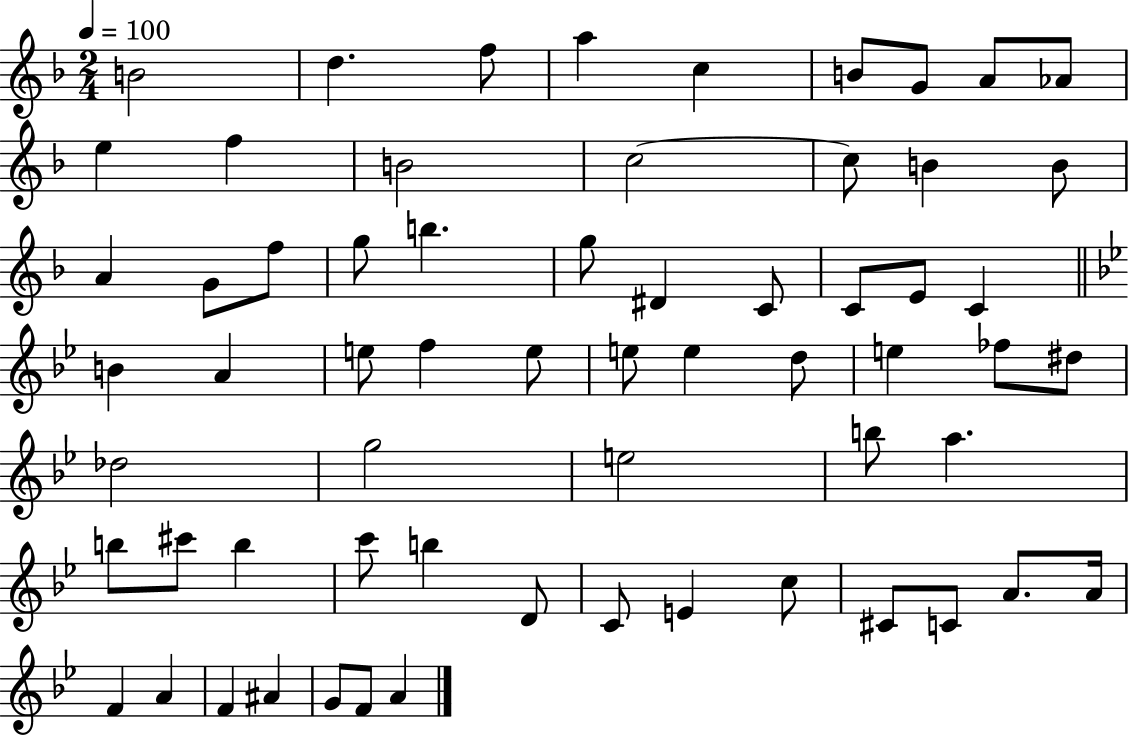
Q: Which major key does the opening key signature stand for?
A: F major